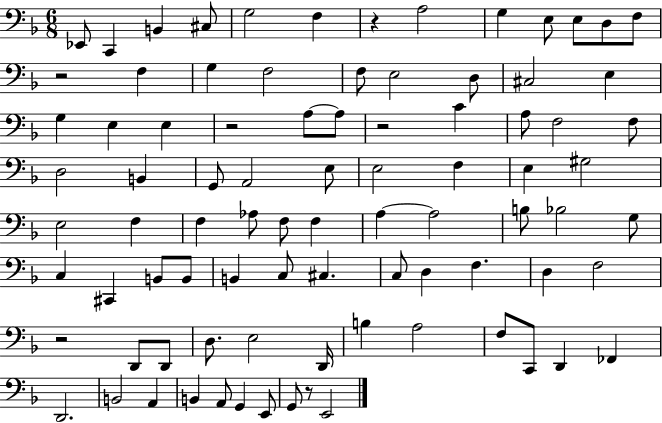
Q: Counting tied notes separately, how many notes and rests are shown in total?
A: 87